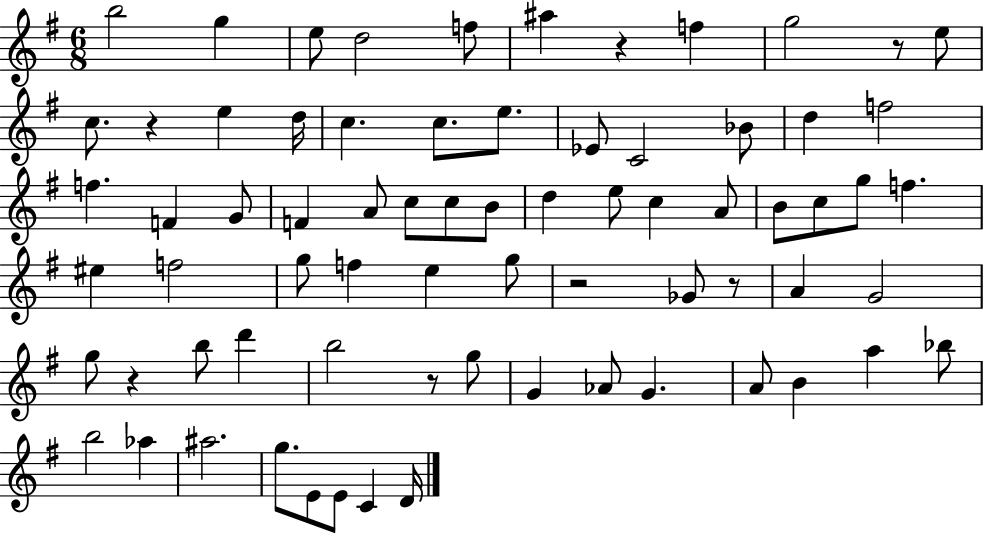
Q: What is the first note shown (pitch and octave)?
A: B5